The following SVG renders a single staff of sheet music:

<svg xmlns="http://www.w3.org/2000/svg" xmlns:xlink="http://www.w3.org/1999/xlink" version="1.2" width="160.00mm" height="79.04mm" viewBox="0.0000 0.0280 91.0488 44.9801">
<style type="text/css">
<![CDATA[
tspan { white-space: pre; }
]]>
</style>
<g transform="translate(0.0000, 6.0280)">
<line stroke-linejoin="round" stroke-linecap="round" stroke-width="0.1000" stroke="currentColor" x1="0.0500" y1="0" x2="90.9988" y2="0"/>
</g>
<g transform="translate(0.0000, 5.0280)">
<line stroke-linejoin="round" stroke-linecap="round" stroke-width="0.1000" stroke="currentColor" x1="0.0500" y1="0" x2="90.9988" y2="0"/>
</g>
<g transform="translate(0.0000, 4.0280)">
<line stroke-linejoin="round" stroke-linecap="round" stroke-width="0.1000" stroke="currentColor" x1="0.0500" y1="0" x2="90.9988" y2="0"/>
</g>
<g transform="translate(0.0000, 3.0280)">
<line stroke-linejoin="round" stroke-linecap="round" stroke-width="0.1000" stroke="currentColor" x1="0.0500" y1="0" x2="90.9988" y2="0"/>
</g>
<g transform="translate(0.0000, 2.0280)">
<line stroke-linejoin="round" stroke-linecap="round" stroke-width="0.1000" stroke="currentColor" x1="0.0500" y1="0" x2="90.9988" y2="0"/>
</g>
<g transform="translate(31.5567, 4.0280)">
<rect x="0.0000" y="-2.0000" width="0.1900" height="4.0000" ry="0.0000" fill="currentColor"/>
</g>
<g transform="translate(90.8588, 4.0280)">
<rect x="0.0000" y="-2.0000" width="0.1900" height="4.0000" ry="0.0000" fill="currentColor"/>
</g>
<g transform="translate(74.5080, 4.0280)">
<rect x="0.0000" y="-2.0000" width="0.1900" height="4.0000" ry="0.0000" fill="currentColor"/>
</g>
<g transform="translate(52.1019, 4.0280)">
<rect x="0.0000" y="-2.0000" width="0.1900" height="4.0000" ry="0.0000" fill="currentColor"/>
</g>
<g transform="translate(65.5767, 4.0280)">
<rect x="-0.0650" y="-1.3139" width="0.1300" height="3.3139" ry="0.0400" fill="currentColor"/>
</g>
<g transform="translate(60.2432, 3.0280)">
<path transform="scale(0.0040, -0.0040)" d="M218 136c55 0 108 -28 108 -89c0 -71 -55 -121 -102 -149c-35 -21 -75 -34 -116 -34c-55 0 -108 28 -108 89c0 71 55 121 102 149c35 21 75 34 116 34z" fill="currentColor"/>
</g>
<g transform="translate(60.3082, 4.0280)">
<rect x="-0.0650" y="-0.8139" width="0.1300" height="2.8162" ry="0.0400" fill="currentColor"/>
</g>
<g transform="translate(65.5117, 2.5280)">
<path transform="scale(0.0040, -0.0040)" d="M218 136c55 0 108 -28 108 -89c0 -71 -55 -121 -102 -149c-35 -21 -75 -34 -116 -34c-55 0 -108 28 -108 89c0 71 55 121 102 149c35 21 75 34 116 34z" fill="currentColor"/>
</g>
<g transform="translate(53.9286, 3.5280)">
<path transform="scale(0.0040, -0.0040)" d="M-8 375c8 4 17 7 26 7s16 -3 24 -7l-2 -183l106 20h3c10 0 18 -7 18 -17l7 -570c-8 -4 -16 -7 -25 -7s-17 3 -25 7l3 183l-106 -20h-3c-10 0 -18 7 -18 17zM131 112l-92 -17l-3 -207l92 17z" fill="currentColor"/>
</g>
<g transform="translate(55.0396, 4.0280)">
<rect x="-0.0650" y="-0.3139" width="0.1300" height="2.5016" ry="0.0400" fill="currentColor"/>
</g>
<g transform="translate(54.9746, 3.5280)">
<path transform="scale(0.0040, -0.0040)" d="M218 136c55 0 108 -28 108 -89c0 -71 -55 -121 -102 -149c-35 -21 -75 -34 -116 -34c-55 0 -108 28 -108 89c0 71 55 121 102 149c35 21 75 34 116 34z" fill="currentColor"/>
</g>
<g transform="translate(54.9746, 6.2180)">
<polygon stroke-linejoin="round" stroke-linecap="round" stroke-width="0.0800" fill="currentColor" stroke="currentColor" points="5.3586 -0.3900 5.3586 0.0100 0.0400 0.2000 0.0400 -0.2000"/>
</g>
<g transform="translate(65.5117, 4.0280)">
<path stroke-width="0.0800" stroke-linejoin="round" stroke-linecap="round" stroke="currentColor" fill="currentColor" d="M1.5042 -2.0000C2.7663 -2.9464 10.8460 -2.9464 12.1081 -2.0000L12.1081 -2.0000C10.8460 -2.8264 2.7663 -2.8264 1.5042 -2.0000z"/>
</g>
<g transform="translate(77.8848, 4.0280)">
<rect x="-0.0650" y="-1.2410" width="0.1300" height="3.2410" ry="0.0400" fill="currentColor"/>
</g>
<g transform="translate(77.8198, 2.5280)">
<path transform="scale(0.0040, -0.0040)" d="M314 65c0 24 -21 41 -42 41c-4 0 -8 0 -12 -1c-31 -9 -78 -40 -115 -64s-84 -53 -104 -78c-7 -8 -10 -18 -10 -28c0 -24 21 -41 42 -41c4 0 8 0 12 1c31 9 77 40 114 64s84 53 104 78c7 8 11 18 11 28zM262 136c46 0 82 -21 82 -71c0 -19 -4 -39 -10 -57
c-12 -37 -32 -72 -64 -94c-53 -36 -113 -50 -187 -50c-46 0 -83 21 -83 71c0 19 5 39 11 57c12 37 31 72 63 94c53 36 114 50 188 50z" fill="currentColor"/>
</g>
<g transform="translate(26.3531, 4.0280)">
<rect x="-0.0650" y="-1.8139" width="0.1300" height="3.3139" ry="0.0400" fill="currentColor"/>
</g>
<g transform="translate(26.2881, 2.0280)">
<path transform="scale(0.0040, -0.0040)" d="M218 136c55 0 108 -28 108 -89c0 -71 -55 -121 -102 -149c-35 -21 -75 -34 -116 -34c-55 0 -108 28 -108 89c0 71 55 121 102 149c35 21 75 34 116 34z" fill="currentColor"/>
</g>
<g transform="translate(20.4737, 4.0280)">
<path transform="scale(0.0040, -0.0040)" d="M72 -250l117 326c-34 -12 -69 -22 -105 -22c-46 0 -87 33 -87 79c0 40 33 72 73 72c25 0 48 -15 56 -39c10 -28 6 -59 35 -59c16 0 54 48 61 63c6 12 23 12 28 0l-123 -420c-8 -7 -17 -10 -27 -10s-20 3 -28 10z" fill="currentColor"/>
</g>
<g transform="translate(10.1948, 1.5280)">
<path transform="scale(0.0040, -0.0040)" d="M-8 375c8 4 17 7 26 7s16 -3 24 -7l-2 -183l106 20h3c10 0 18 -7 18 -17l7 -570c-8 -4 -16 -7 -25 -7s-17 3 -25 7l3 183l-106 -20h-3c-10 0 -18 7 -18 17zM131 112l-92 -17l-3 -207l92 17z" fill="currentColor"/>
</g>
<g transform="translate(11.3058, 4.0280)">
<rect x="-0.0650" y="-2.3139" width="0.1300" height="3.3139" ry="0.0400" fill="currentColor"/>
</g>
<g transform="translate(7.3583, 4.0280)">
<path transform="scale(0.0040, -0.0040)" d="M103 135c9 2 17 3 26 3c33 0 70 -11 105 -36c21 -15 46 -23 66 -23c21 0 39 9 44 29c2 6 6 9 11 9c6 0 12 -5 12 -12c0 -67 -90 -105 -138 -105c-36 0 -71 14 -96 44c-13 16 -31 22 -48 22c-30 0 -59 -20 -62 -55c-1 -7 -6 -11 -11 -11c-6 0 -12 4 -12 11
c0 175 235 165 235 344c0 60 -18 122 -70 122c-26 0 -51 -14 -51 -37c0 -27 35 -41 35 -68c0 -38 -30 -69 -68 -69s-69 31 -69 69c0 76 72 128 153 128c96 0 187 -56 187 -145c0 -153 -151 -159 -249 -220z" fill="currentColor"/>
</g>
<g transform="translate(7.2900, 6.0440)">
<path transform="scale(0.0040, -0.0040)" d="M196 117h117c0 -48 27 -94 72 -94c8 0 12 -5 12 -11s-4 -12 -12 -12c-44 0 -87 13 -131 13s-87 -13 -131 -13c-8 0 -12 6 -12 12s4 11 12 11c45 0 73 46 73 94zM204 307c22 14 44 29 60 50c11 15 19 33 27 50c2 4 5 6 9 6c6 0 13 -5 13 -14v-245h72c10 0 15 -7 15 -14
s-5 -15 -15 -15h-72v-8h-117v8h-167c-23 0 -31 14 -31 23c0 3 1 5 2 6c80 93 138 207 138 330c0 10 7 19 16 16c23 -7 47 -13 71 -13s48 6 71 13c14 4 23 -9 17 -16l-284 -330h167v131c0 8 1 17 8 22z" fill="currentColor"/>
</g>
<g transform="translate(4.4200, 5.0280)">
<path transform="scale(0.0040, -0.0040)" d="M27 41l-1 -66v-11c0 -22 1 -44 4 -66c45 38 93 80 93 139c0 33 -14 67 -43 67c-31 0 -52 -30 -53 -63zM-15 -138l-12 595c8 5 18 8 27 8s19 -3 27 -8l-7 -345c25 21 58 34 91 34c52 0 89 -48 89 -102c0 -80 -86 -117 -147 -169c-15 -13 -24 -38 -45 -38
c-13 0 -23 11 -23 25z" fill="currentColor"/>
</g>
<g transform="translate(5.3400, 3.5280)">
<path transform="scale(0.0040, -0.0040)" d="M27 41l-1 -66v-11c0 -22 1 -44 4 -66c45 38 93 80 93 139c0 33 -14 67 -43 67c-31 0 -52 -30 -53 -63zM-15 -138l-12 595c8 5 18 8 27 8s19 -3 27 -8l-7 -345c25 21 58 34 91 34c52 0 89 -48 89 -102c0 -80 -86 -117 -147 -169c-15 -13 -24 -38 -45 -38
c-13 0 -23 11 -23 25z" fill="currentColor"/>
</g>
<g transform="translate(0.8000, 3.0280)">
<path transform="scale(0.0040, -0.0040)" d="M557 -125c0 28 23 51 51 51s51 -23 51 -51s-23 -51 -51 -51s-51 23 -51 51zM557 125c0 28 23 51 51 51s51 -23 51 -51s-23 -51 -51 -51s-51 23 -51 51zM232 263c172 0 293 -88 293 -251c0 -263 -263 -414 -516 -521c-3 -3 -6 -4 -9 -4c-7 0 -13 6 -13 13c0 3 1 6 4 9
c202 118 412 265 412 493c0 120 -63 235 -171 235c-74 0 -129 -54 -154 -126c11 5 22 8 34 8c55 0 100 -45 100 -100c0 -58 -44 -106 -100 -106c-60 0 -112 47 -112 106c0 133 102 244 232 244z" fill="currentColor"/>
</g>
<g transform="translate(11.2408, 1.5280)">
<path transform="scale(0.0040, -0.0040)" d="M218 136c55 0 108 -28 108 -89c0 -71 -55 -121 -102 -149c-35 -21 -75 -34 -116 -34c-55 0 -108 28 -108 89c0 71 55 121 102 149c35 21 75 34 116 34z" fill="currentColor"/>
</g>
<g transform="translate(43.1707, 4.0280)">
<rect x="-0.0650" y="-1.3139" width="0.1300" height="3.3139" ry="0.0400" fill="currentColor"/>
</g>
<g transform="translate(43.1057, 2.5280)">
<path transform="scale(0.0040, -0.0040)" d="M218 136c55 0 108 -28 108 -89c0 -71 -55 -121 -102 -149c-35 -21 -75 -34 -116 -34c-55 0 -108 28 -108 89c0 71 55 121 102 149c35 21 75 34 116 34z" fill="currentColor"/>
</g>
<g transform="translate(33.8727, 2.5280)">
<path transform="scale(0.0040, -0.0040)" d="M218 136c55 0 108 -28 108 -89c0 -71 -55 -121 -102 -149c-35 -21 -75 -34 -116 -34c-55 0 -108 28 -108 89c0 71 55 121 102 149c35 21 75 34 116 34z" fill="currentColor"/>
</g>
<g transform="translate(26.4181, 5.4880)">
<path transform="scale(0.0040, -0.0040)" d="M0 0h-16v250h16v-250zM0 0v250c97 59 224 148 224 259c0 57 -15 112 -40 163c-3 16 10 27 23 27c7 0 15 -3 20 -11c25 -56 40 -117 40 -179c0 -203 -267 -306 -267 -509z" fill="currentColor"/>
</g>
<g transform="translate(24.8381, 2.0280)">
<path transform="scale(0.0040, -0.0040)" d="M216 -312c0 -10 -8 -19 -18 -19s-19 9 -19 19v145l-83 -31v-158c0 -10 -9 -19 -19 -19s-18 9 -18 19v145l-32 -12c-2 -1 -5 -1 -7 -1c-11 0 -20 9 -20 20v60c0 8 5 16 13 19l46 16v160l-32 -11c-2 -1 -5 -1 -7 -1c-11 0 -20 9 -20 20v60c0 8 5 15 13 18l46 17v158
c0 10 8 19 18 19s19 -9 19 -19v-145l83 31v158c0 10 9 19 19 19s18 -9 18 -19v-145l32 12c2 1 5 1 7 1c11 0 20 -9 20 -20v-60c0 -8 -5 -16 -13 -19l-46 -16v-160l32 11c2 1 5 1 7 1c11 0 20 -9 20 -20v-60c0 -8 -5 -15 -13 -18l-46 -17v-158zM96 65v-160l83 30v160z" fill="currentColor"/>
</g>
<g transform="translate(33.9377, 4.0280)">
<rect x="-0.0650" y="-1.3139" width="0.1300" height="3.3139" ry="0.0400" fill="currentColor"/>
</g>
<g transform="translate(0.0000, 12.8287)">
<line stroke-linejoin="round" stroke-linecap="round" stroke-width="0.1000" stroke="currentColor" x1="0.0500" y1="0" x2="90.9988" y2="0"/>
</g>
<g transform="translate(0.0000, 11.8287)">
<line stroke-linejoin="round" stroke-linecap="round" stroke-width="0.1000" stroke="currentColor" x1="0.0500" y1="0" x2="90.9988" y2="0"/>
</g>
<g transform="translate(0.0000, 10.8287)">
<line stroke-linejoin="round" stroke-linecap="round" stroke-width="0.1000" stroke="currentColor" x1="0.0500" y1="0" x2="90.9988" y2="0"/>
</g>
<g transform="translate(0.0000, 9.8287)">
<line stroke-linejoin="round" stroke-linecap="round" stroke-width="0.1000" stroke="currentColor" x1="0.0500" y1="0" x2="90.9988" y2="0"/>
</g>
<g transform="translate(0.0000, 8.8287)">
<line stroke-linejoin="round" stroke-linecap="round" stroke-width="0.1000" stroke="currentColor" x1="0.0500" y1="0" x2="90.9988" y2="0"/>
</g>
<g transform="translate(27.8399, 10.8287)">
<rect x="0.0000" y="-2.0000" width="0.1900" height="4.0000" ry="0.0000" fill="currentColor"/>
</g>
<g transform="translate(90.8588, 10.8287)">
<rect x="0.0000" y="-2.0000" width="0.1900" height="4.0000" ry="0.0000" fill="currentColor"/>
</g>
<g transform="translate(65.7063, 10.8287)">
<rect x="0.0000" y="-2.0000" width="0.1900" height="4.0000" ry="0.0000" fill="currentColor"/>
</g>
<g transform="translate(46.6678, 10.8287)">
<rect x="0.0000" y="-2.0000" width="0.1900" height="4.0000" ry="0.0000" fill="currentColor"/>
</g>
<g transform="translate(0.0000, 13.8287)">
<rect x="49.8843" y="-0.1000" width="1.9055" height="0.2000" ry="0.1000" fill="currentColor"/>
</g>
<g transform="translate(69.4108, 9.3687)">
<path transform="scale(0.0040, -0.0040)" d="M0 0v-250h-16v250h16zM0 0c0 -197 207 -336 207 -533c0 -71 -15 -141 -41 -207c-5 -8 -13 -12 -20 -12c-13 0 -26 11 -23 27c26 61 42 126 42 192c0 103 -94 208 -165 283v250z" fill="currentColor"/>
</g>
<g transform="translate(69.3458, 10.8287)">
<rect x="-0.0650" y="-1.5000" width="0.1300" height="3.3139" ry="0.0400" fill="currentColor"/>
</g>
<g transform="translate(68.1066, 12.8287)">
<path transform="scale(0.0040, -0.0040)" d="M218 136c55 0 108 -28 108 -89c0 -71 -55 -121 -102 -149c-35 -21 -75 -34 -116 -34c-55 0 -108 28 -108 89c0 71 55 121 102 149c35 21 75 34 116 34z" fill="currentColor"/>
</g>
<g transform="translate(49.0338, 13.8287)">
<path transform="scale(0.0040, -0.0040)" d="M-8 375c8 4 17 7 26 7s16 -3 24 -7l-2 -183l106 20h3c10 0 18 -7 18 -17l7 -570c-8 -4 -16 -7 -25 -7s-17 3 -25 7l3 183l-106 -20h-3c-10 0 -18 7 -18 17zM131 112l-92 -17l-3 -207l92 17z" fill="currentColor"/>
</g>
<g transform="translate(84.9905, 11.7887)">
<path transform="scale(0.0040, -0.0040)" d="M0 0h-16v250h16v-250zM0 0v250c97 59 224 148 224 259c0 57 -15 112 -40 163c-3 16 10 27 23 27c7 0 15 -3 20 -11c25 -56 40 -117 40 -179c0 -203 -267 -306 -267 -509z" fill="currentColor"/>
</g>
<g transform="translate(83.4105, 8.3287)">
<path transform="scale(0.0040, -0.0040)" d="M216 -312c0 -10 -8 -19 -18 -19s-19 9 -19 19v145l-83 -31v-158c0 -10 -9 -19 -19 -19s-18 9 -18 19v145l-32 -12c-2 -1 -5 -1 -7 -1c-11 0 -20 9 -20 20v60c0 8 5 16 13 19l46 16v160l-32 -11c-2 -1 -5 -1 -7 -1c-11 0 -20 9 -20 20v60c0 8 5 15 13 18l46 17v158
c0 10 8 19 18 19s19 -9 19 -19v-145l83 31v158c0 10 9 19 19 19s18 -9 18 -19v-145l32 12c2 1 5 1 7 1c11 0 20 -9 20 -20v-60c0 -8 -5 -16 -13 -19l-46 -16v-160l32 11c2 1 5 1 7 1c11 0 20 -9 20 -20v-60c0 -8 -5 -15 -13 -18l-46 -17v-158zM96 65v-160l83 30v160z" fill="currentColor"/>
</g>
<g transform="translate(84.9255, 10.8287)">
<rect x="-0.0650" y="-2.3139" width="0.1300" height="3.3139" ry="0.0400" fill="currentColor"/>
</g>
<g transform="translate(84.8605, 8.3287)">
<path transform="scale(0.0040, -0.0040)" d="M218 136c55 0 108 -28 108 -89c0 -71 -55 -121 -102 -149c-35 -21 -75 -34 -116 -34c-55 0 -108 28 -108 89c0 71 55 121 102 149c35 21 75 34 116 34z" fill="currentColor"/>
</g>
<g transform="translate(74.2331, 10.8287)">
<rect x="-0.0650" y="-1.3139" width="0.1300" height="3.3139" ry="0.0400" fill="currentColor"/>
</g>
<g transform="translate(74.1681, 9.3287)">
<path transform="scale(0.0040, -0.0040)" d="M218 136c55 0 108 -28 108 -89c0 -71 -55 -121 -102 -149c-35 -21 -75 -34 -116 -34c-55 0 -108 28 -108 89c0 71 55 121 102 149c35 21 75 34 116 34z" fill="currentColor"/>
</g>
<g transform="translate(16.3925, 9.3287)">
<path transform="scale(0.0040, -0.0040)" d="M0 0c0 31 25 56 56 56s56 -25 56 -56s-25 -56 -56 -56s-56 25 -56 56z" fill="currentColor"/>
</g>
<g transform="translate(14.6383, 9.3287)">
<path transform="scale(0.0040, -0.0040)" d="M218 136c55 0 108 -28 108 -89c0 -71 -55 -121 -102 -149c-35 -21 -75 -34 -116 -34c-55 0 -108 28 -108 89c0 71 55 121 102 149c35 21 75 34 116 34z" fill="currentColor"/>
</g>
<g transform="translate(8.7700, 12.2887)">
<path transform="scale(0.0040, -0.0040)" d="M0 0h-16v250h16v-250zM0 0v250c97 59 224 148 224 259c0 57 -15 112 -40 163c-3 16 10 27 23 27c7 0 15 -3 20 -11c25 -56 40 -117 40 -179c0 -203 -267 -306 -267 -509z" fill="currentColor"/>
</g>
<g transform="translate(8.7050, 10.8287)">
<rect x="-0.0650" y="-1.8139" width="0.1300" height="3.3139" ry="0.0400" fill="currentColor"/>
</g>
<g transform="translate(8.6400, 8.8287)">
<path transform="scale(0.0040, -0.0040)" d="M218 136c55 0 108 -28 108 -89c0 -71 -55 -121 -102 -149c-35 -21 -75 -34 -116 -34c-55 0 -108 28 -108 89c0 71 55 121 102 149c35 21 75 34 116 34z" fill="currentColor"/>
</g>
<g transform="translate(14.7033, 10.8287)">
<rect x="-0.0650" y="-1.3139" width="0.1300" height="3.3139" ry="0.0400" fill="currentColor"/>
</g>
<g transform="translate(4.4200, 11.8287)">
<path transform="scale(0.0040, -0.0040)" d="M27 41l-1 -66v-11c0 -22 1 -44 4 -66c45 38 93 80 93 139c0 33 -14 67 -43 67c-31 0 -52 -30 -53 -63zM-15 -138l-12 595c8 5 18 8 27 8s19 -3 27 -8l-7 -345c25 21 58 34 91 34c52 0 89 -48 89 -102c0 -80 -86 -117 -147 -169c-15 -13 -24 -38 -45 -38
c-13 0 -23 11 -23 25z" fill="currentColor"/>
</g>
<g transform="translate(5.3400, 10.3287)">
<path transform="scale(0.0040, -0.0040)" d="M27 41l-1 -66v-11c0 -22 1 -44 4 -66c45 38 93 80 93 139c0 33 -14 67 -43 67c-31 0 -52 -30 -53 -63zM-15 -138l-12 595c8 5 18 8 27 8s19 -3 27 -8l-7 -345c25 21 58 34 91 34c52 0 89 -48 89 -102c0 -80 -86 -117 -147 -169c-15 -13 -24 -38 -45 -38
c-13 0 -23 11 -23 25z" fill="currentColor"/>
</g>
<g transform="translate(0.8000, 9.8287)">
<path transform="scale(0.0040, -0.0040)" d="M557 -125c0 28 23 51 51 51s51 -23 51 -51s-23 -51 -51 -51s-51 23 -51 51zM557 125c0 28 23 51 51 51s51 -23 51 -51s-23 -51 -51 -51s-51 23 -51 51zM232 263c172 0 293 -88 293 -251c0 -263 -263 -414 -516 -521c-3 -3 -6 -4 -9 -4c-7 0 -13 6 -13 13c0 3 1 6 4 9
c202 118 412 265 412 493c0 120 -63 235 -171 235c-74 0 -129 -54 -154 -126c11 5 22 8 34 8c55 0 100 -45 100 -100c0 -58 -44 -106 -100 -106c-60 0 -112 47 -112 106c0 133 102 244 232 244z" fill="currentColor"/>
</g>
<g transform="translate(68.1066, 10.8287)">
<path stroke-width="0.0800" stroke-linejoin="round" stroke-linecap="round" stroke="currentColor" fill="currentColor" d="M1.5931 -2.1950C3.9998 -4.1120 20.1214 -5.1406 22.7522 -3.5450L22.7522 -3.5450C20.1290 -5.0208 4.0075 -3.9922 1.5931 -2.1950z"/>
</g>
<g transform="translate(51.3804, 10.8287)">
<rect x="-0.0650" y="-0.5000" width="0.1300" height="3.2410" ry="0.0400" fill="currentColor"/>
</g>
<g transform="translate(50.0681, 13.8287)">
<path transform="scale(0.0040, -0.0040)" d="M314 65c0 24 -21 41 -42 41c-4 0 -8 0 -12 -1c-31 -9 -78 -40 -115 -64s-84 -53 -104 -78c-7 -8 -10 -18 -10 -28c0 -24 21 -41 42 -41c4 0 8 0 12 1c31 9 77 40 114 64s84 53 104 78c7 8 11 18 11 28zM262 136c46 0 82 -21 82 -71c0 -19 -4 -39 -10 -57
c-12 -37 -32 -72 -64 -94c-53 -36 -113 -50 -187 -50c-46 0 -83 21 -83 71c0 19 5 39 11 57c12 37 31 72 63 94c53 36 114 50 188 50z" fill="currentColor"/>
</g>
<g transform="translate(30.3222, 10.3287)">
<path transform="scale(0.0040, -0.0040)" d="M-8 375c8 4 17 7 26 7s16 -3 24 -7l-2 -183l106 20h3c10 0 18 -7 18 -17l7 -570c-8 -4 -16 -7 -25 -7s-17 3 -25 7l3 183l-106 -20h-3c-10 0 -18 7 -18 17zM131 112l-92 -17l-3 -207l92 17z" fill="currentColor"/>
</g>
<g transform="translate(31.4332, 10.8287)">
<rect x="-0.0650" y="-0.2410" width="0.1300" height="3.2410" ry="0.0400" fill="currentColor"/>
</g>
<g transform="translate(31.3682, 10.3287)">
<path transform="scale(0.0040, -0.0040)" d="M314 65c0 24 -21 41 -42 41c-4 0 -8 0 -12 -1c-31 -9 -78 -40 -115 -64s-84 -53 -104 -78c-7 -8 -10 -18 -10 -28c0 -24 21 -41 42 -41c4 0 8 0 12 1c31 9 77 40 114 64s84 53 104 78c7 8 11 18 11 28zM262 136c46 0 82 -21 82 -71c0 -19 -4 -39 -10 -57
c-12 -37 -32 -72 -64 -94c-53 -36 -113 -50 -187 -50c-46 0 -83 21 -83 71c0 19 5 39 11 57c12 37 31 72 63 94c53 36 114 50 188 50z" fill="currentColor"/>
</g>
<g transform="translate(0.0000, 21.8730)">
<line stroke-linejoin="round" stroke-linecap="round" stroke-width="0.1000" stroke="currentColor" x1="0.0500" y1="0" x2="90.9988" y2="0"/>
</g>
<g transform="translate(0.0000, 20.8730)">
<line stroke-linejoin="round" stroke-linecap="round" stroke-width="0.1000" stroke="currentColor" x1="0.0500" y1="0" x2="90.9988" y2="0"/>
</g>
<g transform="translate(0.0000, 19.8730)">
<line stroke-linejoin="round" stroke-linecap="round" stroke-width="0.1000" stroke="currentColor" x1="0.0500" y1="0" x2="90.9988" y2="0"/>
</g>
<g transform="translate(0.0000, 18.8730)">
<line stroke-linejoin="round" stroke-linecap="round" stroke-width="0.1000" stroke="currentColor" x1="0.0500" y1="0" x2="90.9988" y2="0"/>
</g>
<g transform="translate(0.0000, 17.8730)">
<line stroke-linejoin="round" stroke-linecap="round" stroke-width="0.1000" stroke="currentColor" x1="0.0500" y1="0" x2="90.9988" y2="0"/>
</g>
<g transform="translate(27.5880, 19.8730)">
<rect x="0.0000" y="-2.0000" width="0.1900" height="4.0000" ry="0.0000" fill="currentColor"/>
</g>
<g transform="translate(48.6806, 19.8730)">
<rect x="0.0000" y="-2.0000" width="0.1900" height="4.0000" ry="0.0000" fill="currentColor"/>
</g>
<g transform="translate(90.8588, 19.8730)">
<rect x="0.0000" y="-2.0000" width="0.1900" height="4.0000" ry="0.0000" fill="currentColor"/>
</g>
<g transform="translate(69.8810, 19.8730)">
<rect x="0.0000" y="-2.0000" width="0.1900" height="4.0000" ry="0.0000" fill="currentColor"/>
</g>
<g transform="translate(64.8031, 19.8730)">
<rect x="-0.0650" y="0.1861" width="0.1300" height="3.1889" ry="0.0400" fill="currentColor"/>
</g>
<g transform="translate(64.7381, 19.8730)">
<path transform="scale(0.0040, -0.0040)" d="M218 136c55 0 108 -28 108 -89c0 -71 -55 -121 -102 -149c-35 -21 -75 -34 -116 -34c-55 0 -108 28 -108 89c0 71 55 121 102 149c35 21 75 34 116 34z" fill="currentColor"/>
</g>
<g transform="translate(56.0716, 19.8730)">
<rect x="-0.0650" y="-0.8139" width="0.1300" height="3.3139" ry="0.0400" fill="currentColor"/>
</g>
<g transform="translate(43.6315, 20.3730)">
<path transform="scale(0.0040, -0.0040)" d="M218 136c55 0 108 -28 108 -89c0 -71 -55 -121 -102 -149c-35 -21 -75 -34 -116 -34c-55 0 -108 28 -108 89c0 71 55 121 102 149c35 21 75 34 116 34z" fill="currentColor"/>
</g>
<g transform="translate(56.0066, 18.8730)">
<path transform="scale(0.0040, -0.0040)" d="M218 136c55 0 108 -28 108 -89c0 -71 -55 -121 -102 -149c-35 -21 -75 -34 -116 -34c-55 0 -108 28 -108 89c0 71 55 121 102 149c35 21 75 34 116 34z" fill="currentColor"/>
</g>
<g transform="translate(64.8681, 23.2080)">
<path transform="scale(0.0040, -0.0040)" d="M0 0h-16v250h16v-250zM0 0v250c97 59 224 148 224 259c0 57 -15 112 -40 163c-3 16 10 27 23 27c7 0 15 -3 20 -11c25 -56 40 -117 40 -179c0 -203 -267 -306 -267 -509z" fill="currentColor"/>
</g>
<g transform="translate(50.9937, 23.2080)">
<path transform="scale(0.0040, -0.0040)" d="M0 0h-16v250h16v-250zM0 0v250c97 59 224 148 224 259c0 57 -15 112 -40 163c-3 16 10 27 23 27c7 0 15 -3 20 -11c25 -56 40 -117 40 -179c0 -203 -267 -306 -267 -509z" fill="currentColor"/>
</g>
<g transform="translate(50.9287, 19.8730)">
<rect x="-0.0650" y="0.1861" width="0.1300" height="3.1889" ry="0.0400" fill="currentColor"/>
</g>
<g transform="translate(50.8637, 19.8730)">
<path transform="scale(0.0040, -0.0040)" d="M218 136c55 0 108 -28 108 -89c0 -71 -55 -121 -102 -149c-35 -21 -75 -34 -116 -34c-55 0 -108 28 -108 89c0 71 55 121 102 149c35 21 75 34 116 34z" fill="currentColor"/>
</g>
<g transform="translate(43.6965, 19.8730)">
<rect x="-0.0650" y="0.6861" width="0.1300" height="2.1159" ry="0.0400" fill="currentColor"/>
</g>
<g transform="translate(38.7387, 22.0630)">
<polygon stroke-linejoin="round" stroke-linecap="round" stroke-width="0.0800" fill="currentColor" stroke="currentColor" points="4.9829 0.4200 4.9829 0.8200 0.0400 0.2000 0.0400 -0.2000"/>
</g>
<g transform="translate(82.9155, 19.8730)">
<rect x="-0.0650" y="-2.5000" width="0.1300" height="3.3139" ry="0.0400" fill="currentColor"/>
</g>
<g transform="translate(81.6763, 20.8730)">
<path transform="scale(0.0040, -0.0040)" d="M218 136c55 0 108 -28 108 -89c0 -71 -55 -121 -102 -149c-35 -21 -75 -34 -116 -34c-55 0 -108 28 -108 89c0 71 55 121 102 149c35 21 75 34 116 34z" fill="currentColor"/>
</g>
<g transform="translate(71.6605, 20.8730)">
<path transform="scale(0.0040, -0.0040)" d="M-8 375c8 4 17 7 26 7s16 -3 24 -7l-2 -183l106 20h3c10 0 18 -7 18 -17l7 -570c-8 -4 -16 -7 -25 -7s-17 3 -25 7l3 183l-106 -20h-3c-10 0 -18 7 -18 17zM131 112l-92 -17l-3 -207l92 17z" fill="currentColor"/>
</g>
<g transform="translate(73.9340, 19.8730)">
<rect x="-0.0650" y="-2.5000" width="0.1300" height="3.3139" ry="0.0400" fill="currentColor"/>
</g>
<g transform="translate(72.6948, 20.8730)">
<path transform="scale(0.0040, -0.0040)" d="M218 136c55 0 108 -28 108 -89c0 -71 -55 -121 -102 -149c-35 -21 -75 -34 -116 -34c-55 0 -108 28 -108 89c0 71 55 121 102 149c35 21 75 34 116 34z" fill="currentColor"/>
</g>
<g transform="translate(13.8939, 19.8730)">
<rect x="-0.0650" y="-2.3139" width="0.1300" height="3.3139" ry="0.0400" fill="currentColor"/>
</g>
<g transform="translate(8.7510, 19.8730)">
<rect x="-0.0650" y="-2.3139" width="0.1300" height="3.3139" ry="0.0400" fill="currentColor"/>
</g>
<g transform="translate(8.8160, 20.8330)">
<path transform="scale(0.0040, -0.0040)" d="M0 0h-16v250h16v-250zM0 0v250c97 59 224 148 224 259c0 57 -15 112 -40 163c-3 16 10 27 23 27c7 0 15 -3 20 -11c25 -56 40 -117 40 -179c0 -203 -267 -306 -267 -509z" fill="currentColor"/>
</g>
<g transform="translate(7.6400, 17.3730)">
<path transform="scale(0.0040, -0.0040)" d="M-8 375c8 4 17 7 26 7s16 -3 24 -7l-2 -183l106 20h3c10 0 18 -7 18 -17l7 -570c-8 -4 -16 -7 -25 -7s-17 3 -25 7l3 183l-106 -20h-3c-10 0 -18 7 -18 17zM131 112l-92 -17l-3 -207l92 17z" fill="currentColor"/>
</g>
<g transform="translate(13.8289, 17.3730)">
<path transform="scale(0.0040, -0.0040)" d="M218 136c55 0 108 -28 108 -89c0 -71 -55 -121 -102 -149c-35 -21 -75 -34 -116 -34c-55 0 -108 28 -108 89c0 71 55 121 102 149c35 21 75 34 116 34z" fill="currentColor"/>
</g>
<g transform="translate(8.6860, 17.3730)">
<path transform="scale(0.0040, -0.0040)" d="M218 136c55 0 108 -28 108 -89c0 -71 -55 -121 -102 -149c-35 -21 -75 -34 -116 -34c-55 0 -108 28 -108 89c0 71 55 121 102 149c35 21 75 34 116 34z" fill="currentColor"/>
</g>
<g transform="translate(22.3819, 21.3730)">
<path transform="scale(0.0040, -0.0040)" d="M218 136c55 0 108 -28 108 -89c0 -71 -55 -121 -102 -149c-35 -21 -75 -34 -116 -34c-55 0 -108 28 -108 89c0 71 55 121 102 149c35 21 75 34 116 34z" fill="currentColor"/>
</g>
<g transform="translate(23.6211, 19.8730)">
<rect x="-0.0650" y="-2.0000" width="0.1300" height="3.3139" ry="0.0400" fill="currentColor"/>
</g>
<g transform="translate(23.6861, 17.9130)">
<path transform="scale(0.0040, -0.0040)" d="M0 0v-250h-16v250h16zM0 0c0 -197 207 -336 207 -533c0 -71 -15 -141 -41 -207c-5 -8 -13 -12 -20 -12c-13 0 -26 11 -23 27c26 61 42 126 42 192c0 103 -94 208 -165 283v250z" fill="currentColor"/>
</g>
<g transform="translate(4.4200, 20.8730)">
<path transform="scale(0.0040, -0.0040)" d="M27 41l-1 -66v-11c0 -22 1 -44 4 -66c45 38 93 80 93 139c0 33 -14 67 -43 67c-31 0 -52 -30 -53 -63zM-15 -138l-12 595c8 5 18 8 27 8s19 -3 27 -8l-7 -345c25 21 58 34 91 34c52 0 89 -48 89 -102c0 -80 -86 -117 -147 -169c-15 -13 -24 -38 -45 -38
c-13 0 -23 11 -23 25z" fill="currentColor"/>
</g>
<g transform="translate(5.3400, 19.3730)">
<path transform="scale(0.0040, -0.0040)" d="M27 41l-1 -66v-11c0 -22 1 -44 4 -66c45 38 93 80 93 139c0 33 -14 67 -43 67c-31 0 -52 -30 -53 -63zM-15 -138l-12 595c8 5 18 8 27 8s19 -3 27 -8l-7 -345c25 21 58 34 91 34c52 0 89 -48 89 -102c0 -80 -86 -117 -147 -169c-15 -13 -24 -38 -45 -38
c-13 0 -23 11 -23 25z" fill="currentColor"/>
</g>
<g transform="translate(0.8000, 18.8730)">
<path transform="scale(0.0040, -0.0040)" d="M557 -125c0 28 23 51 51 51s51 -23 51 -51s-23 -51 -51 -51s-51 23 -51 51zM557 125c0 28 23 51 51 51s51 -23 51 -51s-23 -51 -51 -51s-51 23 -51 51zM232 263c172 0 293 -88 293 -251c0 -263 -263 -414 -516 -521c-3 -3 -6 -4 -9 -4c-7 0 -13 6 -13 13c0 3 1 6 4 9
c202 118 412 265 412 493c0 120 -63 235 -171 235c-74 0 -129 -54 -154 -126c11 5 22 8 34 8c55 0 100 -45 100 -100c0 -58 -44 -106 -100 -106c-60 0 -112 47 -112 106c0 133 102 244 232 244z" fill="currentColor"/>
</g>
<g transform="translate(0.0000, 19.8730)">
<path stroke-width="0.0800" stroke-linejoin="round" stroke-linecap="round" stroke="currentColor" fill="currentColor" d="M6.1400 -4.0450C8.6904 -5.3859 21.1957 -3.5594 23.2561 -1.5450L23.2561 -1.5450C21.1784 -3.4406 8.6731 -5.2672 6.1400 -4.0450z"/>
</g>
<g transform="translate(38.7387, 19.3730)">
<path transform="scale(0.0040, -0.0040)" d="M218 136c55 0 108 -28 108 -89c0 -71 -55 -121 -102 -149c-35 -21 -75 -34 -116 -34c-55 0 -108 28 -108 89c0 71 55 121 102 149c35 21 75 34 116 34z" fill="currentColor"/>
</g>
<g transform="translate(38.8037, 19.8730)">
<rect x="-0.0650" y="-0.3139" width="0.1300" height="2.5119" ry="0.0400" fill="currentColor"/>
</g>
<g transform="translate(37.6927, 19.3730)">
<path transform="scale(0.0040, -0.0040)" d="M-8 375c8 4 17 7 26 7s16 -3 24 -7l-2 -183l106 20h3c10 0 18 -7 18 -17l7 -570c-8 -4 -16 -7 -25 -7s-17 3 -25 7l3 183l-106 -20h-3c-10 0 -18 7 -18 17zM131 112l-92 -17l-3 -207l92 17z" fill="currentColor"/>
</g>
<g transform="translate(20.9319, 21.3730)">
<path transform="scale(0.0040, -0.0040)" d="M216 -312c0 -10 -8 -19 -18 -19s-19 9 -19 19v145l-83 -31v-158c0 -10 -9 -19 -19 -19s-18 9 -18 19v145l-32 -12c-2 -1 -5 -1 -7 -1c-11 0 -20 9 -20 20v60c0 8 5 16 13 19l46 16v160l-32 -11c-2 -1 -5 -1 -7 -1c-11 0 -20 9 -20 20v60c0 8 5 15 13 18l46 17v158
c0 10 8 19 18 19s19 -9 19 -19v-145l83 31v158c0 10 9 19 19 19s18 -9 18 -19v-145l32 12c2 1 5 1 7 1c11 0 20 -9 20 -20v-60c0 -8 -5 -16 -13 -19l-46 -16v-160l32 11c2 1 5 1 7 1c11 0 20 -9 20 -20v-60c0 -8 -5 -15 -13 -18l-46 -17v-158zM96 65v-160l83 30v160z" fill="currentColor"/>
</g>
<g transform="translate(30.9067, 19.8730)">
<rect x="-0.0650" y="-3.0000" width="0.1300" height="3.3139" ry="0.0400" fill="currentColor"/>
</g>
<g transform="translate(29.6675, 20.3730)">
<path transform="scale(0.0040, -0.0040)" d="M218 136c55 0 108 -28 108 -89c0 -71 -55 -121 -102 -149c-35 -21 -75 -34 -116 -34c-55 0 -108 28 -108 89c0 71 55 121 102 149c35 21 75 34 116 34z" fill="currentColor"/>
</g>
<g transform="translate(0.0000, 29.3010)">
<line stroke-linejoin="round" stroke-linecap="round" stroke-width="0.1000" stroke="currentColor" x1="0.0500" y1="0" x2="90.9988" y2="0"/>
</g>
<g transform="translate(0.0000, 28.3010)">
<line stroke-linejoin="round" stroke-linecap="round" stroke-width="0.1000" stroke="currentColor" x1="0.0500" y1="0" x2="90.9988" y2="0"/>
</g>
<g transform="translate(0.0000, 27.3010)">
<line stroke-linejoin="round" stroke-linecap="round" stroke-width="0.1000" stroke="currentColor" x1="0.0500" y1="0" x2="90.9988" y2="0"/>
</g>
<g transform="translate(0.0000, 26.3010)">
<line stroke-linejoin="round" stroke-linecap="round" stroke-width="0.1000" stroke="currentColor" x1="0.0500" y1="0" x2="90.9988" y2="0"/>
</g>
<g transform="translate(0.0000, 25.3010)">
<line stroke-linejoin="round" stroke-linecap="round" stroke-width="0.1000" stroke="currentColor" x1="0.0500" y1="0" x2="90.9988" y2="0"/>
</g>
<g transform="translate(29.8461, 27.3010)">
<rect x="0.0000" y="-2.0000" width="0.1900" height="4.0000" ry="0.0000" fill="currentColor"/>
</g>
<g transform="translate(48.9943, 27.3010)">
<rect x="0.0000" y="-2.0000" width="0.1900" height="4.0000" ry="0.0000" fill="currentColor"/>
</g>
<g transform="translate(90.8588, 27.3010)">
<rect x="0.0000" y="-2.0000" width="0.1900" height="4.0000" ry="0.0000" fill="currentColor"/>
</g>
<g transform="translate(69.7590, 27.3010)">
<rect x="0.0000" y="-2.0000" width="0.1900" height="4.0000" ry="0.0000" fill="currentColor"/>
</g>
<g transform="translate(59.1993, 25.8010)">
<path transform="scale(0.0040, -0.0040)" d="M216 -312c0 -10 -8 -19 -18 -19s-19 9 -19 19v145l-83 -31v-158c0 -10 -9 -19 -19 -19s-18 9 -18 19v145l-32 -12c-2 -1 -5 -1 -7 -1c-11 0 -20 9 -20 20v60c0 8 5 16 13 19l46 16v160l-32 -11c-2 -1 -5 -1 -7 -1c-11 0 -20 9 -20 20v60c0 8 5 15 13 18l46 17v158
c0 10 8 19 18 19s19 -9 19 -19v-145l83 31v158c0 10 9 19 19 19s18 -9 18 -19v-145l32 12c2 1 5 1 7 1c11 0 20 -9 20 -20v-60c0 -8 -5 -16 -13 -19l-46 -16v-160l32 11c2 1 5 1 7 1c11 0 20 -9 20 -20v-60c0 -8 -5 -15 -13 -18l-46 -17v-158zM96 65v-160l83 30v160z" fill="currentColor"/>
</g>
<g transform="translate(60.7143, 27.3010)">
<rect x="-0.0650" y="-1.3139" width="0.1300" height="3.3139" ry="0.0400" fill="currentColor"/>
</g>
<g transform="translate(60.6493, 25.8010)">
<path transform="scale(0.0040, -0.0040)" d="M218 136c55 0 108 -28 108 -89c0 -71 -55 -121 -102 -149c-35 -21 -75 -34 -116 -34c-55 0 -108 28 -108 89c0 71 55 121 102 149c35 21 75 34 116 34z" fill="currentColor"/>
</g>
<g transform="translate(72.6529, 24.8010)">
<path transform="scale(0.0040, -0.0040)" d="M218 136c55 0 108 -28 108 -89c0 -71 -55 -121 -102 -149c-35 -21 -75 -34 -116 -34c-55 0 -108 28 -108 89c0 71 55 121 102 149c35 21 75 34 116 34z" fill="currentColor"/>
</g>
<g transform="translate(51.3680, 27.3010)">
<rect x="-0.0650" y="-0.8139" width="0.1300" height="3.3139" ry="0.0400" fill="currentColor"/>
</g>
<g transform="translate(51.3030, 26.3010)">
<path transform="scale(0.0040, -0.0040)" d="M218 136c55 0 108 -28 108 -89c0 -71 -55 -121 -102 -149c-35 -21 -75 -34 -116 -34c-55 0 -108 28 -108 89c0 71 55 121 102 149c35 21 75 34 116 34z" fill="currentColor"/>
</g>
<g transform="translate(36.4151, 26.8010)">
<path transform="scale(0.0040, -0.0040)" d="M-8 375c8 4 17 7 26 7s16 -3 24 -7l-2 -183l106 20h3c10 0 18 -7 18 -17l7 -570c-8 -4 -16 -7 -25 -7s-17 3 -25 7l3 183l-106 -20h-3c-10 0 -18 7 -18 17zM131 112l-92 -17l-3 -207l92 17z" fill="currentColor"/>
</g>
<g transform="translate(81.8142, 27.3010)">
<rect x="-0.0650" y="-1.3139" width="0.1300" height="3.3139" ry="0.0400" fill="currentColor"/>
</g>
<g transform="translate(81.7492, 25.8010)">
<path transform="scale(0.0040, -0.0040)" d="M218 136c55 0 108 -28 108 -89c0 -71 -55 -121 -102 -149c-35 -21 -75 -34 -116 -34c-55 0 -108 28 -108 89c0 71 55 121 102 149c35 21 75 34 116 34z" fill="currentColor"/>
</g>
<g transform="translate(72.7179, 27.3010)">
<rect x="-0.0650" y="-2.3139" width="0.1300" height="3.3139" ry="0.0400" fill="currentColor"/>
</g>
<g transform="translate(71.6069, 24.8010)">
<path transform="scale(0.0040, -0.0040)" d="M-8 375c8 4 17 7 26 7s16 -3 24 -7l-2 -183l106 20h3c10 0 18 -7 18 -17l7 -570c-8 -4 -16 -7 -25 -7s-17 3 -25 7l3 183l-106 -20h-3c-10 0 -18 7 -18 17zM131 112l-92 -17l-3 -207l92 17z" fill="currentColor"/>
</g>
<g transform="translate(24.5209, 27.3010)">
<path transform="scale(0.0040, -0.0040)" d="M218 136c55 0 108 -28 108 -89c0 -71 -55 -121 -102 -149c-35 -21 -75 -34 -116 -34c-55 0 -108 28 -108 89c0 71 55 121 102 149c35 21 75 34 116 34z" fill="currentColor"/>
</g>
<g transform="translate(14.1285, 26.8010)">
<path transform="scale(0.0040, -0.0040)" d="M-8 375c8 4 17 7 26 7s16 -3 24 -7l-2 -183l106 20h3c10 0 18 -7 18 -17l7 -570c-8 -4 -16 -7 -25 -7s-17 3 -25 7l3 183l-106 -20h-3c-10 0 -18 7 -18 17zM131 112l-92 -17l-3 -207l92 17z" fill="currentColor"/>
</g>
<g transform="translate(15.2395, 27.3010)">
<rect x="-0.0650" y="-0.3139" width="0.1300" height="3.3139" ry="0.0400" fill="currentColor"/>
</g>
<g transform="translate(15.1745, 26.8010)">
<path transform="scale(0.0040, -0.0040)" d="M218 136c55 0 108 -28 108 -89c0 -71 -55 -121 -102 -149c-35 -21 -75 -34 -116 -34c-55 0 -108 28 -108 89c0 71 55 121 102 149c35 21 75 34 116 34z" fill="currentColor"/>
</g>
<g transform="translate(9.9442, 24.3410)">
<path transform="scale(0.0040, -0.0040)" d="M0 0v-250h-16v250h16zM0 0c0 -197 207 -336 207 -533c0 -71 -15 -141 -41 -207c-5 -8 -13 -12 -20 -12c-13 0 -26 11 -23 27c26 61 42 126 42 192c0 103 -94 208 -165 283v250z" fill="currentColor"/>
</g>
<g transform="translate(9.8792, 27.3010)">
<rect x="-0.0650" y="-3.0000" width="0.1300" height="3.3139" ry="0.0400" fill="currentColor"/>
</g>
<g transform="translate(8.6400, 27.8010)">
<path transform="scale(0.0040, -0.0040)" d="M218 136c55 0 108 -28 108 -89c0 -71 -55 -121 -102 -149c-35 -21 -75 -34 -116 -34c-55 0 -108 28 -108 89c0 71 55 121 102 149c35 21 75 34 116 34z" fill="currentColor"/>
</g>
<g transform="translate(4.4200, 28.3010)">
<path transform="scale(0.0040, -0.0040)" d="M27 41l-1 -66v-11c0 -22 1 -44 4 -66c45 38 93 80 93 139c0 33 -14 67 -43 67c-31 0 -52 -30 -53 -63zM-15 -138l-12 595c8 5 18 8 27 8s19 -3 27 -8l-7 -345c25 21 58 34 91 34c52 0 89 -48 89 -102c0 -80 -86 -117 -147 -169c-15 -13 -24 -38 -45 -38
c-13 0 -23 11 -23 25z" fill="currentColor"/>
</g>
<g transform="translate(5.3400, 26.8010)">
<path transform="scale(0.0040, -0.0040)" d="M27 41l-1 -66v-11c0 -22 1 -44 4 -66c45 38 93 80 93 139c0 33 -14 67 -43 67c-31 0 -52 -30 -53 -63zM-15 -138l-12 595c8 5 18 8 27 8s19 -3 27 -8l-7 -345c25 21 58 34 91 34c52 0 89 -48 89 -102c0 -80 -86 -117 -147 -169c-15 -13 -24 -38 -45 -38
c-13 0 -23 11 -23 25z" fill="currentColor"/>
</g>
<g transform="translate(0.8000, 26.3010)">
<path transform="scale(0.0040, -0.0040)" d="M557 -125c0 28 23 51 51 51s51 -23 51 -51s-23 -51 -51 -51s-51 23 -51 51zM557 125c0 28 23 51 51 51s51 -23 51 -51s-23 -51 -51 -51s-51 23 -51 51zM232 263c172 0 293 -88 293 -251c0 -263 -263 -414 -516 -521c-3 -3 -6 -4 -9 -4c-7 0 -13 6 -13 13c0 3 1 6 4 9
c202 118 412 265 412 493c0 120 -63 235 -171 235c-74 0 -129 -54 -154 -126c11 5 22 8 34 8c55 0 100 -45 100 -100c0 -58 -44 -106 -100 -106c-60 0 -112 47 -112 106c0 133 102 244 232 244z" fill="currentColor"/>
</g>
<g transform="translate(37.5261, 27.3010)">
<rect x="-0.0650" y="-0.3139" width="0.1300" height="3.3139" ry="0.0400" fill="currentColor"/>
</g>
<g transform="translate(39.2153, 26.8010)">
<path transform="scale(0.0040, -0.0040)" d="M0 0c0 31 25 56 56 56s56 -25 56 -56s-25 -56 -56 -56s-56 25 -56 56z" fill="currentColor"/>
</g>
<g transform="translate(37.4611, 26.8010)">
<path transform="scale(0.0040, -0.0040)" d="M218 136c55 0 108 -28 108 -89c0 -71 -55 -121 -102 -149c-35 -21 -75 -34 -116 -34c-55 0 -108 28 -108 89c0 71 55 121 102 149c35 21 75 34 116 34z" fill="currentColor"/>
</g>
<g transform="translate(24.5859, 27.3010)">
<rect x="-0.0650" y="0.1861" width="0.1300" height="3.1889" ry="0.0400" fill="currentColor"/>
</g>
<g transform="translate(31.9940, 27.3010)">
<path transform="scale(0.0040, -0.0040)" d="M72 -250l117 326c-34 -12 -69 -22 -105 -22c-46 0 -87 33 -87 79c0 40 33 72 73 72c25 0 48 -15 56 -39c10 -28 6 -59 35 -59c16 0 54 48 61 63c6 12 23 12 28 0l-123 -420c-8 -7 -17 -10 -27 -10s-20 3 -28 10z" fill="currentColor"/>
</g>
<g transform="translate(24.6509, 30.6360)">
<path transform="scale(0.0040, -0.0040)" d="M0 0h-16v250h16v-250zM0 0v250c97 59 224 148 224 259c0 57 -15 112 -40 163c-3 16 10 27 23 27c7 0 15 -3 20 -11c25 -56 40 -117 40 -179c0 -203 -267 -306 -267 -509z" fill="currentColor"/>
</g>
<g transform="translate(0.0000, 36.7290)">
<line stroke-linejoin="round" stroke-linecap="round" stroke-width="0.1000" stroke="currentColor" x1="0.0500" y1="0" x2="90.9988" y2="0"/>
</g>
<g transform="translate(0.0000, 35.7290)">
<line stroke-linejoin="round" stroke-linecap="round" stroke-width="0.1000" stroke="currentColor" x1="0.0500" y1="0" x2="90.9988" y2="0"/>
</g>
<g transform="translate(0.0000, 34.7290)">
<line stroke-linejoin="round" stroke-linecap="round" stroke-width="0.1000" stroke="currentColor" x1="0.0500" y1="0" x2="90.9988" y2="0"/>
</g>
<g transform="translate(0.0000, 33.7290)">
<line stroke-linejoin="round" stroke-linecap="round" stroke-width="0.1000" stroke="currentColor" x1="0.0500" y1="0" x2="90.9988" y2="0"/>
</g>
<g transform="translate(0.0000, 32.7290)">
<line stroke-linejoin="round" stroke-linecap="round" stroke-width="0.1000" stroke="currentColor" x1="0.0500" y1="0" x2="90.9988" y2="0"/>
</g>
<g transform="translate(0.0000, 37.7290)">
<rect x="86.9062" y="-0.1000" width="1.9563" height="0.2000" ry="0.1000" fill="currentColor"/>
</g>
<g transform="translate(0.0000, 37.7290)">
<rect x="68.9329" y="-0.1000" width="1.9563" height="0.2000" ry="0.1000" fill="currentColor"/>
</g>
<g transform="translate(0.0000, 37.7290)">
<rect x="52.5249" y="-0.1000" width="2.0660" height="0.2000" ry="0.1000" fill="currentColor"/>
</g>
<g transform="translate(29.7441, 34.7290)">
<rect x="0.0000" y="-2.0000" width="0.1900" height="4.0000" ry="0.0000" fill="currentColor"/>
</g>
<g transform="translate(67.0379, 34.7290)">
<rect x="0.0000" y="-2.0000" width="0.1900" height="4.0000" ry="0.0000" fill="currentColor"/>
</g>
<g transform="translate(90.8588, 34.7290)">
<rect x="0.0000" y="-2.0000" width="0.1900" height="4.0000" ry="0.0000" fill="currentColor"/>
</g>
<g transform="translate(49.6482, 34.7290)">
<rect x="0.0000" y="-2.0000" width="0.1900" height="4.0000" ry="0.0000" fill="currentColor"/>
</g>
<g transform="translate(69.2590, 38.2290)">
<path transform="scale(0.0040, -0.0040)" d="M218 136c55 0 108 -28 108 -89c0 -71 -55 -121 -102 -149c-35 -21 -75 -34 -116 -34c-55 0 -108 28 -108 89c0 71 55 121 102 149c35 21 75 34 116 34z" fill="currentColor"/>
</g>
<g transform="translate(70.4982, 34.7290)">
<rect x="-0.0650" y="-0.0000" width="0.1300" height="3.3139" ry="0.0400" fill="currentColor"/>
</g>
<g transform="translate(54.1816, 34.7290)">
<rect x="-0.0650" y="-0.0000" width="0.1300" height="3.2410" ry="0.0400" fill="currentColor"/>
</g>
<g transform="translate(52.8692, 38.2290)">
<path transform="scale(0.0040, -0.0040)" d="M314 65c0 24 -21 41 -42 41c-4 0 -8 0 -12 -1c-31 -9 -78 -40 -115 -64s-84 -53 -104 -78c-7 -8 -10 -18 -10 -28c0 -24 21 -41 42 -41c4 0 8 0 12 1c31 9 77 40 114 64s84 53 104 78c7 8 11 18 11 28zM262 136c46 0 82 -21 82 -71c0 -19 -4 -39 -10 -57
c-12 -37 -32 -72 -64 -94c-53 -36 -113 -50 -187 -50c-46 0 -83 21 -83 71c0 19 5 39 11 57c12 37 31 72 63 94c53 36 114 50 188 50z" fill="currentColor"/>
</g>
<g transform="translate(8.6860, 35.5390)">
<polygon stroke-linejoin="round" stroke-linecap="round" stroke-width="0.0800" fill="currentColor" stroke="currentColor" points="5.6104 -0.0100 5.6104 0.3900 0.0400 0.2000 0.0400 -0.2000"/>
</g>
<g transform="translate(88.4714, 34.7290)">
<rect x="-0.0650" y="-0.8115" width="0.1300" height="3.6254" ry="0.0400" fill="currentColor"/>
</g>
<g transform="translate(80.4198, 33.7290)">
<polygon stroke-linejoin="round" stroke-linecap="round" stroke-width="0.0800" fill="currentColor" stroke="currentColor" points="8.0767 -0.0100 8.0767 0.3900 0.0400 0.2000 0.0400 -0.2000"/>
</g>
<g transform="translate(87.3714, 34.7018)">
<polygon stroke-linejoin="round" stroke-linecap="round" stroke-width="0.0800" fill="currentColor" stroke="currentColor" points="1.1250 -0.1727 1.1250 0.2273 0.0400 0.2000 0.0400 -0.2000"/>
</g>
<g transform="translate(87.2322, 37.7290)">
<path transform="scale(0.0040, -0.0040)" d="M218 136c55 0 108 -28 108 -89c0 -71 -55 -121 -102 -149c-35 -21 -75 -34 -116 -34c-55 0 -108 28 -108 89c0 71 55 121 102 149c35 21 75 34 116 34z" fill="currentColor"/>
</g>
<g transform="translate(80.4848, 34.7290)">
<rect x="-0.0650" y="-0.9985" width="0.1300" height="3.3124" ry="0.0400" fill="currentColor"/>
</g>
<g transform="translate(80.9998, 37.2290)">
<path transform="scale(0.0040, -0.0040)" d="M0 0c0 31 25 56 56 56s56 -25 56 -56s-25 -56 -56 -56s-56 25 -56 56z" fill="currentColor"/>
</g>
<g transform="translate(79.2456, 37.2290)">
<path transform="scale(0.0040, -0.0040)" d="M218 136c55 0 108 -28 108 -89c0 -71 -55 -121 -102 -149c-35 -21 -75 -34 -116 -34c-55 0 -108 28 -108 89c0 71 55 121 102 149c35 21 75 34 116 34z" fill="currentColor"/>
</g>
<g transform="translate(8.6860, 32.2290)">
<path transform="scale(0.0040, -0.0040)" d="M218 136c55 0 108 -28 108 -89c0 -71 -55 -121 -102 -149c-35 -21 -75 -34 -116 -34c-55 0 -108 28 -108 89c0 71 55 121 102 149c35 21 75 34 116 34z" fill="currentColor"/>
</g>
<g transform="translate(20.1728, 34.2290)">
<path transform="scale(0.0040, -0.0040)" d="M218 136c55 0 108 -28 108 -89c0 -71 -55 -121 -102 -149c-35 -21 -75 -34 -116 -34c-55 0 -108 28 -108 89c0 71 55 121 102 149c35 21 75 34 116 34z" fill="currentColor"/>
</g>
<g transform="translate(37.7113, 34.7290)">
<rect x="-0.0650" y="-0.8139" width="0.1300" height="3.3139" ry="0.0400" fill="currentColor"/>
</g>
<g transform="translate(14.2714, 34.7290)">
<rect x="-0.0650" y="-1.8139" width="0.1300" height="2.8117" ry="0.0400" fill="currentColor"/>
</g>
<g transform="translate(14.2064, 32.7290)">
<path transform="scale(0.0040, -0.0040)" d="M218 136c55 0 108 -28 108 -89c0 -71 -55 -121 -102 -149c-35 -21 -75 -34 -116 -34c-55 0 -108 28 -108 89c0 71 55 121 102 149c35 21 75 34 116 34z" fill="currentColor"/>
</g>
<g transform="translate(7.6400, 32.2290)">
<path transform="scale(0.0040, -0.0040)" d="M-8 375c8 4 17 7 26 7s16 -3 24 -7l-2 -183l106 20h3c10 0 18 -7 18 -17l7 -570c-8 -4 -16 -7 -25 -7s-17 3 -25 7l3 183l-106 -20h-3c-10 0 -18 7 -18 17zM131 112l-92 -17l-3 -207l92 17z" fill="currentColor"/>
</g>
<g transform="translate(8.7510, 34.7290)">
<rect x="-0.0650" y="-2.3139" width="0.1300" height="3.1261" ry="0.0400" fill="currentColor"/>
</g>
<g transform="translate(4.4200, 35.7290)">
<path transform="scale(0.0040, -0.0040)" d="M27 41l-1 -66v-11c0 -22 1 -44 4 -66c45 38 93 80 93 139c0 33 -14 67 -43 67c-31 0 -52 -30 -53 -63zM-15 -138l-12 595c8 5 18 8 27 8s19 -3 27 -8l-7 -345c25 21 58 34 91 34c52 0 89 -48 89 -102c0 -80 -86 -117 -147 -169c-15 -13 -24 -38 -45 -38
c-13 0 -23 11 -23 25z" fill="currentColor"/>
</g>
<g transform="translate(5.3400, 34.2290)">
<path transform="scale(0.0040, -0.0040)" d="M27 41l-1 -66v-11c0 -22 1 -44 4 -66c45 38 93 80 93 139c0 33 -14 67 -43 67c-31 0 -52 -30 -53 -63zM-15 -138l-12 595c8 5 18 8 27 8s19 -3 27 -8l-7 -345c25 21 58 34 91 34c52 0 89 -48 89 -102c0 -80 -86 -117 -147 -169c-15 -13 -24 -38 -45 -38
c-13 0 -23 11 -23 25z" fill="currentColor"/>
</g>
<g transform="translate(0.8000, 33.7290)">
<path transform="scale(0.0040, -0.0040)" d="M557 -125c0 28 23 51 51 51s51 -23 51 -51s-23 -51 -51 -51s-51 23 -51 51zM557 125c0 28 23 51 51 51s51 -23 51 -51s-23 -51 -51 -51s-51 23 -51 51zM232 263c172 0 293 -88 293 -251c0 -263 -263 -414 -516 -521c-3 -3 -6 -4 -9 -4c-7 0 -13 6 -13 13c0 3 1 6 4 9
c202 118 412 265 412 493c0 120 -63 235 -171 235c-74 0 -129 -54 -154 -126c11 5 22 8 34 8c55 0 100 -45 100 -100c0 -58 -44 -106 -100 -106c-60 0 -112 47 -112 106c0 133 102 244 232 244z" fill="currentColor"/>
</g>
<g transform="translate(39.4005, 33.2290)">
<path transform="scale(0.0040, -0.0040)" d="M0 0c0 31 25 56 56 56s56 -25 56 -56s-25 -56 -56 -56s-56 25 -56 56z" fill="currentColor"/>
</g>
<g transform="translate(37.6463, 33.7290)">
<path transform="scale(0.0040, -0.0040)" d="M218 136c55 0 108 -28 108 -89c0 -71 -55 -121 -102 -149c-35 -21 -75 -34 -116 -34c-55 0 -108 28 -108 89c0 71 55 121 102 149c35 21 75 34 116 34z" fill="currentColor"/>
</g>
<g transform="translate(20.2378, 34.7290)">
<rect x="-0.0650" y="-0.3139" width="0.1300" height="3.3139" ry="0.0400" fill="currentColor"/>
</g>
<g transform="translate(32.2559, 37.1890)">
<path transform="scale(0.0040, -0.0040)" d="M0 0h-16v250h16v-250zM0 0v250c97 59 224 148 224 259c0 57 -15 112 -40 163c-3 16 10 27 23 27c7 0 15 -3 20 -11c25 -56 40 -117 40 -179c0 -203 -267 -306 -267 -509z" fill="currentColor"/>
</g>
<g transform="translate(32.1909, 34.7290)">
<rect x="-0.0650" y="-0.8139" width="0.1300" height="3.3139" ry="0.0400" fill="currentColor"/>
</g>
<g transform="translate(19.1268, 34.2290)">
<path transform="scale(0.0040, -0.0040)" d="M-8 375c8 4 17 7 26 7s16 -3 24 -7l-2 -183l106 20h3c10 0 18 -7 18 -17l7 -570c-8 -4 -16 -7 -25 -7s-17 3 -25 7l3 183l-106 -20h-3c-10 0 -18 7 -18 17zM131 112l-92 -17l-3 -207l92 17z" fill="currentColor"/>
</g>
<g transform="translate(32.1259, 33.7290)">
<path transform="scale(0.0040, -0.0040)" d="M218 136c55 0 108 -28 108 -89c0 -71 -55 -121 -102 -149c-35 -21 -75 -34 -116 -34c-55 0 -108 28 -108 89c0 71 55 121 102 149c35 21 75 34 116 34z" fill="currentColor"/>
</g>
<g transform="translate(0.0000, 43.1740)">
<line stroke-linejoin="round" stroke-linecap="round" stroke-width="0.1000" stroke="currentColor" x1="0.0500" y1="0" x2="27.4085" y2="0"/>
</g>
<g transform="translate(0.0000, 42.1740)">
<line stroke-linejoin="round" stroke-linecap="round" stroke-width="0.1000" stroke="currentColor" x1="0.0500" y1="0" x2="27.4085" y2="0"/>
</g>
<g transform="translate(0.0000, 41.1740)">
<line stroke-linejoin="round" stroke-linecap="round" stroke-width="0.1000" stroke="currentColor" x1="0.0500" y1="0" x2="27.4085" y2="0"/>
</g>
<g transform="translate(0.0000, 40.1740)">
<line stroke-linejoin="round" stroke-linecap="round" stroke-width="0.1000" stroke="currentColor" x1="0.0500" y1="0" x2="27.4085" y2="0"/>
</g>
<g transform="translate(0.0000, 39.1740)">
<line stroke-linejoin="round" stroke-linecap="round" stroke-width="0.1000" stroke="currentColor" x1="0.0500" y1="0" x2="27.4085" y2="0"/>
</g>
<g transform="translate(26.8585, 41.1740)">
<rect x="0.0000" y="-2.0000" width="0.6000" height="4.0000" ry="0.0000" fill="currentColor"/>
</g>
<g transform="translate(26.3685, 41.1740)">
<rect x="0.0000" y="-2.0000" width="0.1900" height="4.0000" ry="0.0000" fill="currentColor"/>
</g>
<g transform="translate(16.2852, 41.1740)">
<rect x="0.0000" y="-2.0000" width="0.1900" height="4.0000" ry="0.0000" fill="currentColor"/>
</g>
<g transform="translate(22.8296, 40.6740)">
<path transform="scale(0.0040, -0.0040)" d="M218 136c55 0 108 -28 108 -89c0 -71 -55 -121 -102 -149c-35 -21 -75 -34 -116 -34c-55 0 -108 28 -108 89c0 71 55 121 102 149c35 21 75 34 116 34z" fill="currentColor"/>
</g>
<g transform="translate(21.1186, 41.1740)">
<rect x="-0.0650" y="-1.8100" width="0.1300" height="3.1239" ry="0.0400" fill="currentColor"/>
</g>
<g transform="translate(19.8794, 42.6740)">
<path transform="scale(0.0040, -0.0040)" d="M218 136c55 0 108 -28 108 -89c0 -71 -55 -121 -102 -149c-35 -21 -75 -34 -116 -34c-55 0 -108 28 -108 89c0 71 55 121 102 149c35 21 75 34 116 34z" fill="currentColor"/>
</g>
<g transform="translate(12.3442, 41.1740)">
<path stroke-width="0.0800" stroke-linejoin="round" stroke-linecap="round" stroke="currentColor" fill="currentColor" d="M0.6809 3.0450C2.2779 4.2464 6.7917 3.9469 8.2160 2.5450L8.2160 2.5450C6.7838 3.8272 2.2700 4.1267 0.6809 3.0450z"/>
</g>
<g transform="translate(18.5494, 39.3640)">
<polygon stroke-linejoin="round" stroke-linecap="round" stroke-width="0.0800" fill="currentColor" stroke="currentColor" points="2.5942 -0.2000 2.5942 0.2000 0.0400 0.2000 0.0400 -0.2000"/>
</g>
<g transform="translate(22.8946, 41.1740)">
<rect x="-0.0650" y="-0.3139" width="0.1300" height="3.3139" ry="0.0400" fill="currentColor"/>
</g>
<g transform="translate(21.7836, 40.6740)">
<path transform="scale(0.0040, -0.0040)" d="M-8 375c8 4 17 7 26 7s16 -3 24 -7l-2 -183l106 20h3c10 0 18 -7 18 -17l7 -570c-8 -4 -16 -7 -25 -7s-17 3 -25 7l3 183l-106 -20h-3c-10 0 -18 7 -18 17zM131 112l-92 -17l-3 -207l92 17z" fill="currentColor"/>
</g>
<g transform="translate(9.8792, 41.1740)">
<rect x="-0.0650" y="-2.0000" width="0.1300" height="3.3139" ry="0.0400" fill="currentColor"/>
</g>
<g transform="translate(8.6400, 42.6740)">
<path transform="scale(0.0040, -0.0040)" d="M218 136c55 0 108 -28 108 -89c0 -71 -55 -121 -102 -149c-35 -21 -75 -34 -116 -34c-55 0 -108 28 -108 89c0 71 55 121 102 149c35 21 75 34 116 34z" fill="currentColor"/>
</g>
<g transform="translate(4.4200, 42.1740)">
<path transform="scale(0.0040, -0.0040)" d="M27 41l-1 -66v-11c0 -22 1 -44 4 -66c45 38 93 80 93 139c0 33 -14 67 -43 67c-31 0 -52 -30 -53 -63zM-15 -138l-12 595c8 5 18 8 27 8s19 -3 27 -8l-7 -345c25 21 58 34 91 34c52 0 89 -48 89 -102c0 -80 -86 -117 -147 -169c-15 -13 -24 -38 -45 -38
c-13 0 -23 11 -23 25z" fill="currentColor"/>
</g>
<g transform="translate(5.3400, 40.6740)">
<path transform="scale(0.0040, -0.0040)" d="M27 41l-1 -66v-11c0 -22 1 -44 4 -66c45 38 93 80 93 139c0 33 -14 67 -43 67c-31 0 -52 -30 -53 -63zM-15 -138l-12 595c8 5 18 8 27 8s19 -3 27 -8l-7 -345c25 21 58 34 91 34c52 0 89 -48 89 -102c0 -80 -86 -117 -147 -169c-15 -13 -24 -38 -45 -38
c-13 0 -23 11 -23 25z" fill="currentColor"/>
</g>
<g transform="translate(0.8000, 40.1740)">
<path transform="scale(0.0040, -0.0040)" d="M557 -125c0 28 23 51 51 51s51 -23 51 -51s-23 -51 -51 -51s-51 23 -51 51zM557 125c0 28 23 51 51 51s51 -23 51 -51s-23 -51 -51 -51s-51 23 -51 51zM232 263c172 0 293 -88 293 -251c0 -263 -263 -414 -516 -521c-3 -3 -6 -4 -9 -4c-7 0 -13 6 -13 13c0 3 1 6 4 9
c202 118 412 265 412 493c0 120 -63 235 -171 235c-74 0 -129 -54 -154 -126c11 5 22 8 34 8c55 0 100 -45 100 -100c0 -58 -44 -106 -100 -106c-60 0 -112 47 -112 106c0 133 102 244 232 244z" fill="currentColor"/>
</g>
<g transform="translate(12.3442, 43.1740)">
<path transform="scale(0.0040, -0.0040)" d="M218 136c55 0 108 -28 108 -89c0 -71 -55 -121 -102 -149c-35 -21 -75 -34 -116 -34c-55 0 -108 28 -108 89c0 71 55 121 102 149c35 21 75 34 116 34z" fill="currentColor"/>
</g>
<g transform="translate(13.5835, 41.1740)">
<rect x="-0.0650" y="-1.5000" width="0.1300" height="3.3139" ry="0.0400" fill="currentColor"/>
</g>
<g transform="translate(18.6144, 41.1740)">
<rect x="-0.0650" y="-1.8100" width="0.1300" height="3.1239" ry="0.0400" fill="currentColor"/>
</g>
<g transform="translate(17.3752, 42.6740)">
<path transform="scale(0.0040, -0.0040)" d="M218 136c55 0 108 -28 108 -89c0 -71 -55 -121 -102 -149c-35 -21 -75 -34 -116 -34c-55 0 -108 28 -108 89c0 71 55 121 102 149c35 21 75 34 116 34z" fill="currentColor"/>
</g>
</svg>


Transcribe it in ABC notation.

X:1
T:
M:2/4
L:1/8
K:Bb clef=bass
=B,2 z ^A, | G,2 G,2 | =E, F, G,2- | G,4 |
A, G,3 | =E,4 | =E,,4 | (G,, G,2 ^B, |
=B, =B,2 ^A,,) | C,2 =E, C, | D, F,2 D, | =B,,2 =B,,2 |
C, =E,2 D, | z =E,3 | F,2 ^G,2 | =B,2 G,2 |
=B, A, =E,2 | F, F,3 | D,,4 | D,,2 F,,3/2 E,,/2 |
A,,2 (G,,2 | A,, A,,) =E,2 |]